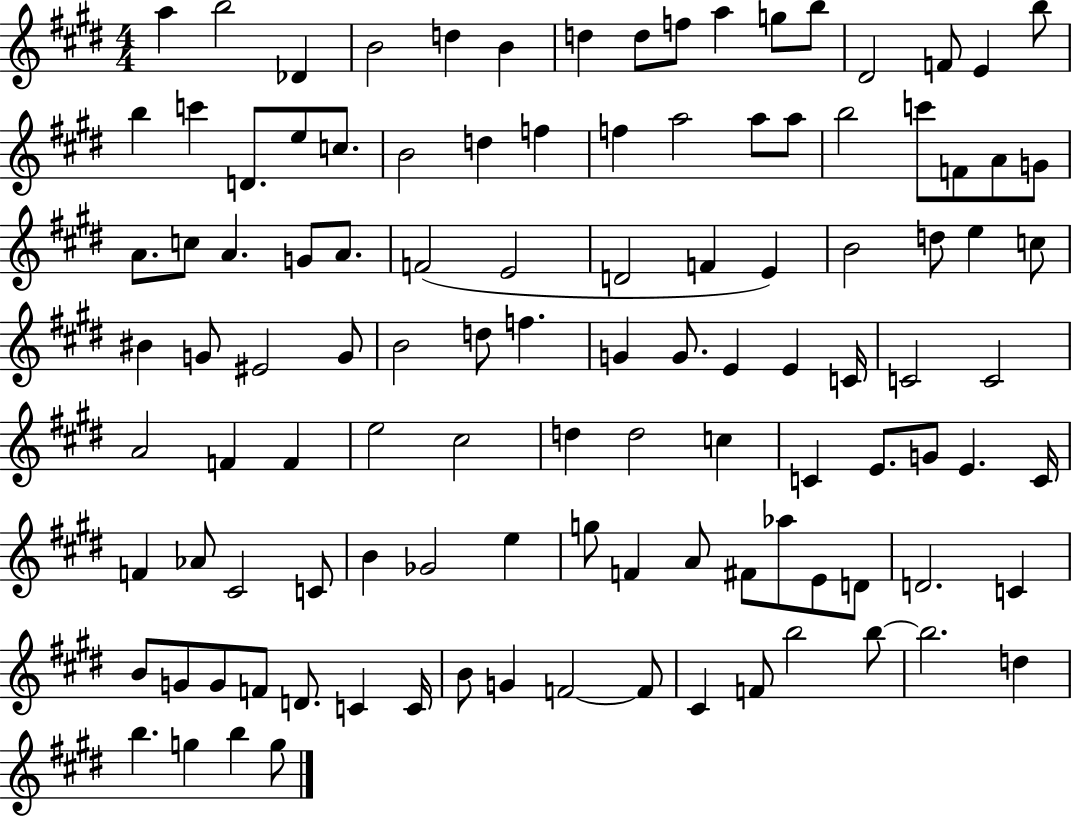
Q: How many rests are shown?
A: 0